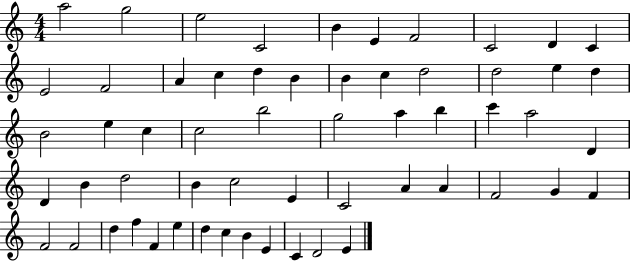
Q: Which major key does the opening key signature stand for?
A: C major